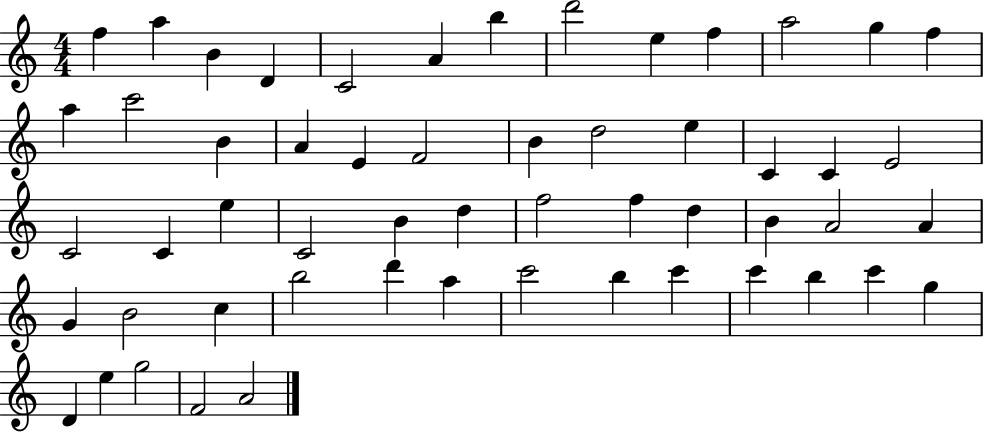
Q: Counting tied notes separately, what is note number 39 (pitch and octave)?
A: B4